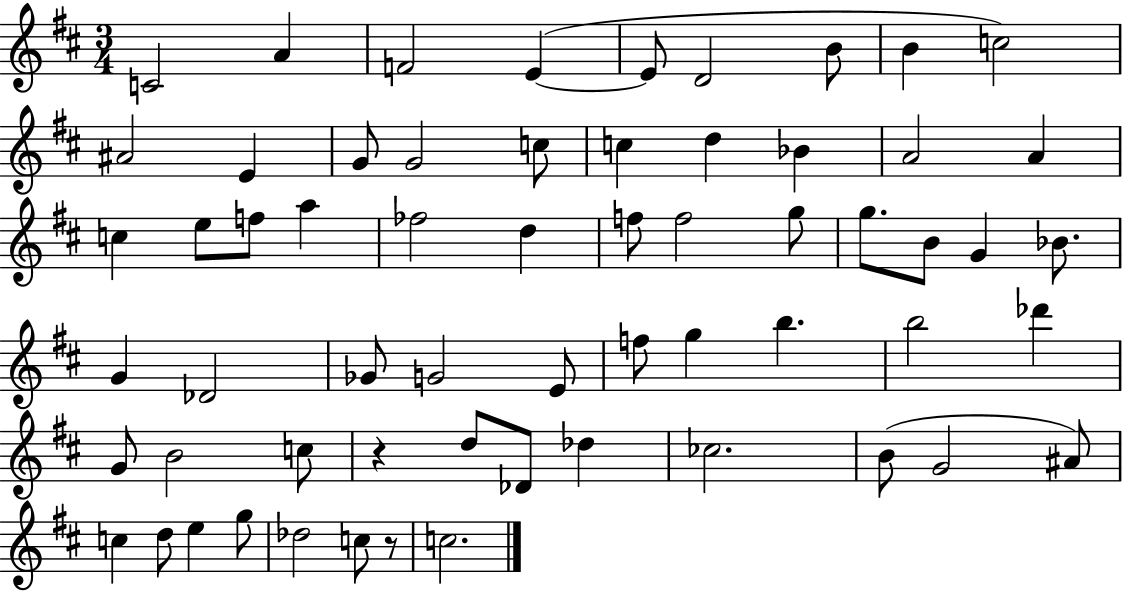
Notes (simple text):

C4/h A4/q F4/h E4/q E4/e D4/h B4/e B4/q C5/h A#4/h E4/q G4/e G4/h C5/e C5/q D5/q Bb4/q A4/h A4/q C5/q E5/e F5/e A5/q Fb5/h D5/q F5/e F5/h G5/e G5/e. B4/e G4/q Bb4/e. G4/q Db4/h Gb4/e G4/h E4/e F5/e G5/q B5/q. B5/h Db6/q G4/e B4/h C5/e R/q D5/e Db4/e Db5/q Cb5/h. B4/e G4/h A#4/e C5/q D5/e E5/q G5/e Db5/h C5/e R/e C5/h.